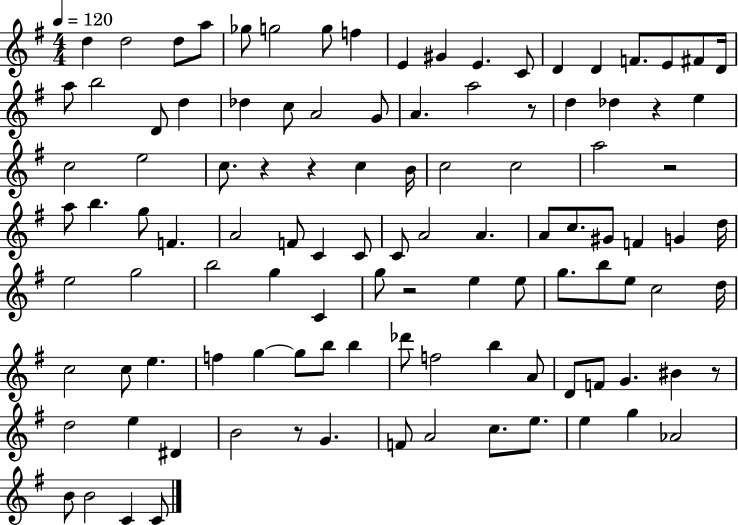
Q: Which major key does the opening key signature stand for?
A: G major